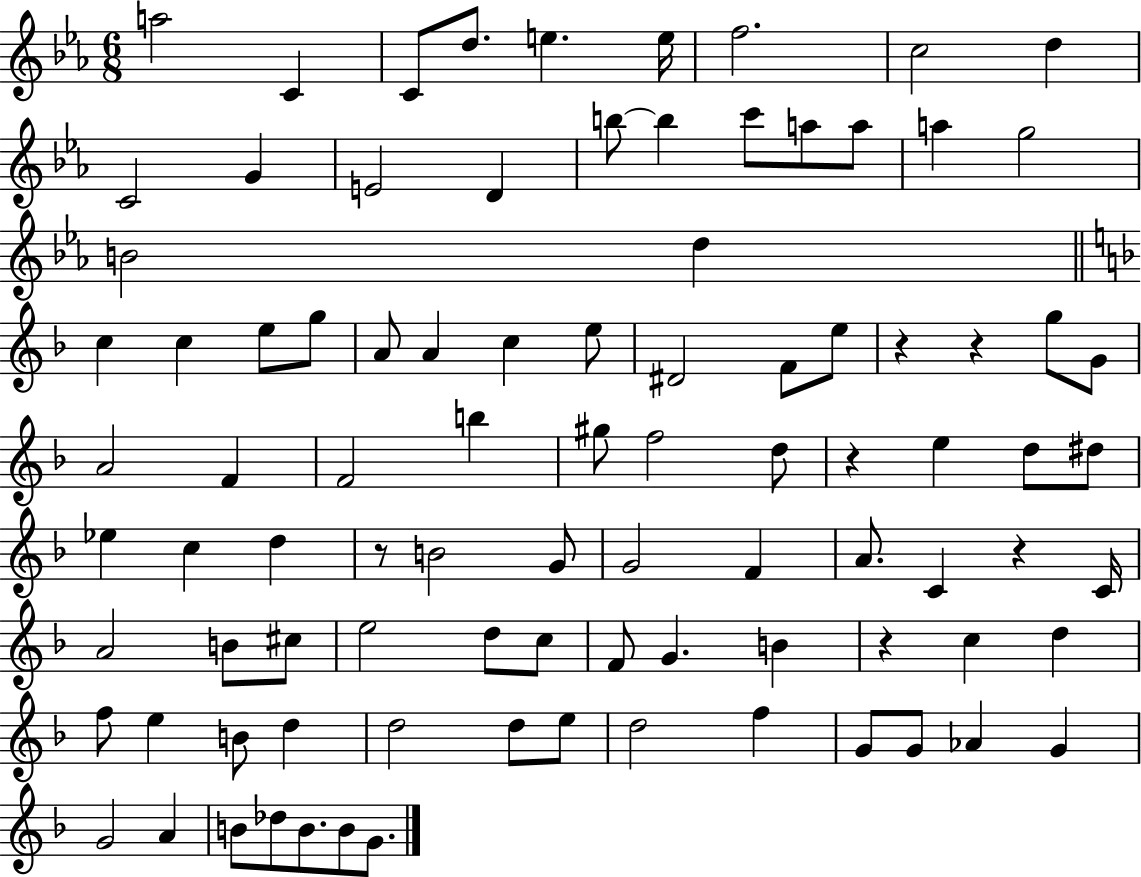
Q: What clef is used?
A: treble